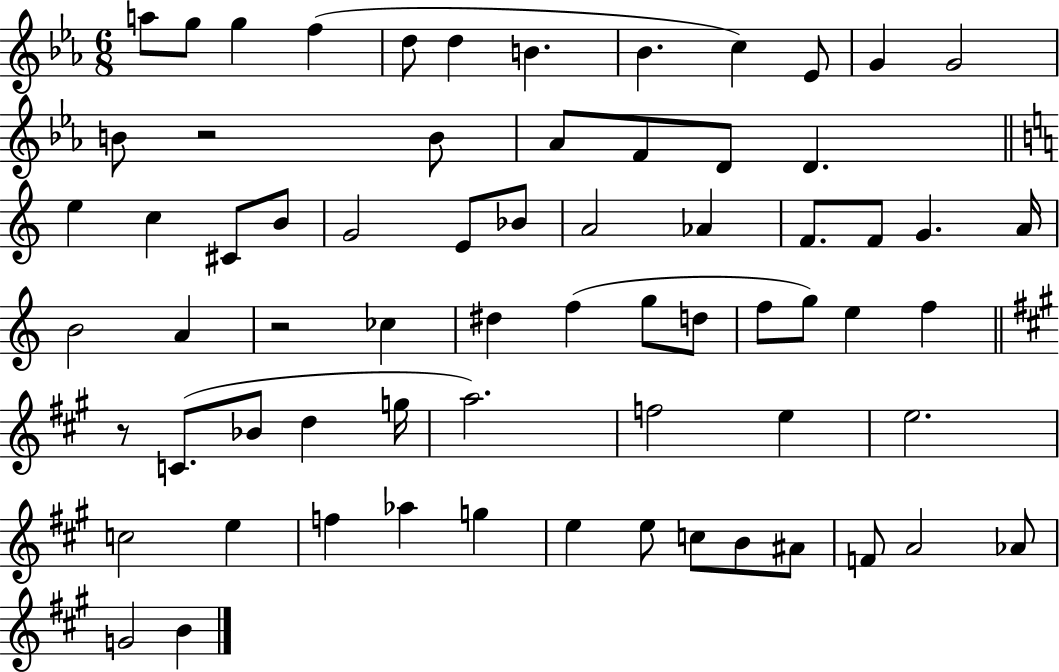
{
  \clef treble
  \numericTimeSignature
  \time 6/8
  \key ees \major
  a''8 g''8 g''4 f''4( | d''8 d''4 b'4. | bes'4. c''4) ees'8 | g'4 g'2 | \break b'8 r2 b'8 | aes'8 f'8 d'8 d'4. | \bar "||" \break \key a \minor e''4 c''4 cis'8 b'8 | g'2 e'8 bes'8 | a'2 aes'4 | f'8. f'8 g'4. a'16 | \break b'2 a'4 | r2 ces''4 | dis''4 f''4( g''8 d''8 | f''8 g''8) e''4 f''4 | \break \bar "||" \break \key a \major r8 c'8.( bes'8 d''4 g''16 | a''2.) | f''2 e''4 | e''2. | \break c''2 e''4 | f''4 aes''4 g''4 | e''4 e''8 c''8 b'8 ais'8 | f'8 a'2 aes'8 | \break g'2 b'4 | \bar "|."
}